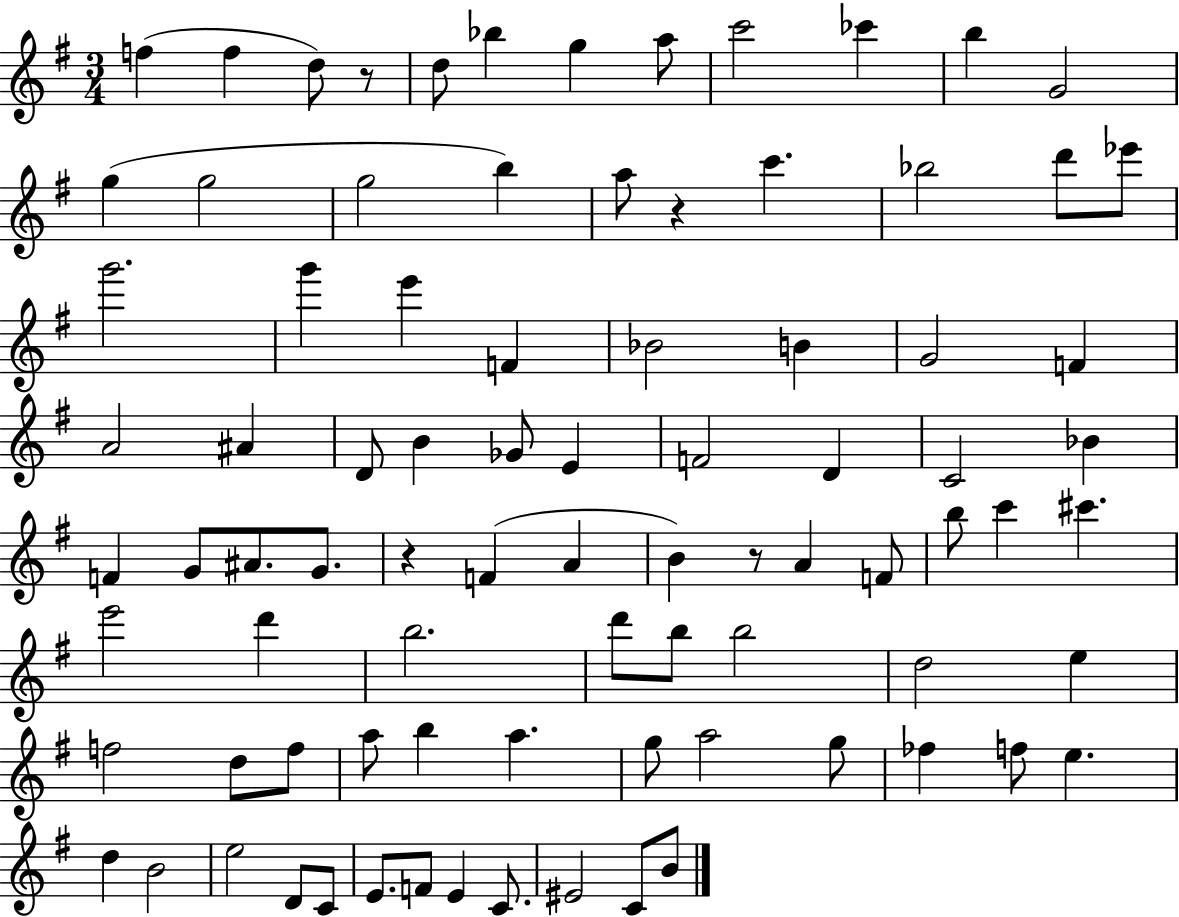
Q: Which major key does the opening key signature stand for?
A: G major